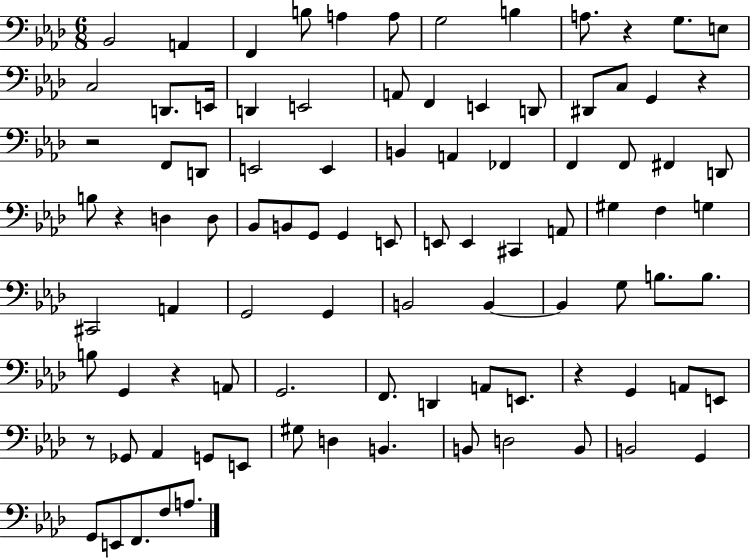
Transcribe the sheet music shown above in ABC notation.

X:1
T:
M:6/8
L:1/8
K:Ab clef=bass
B,,4 =A,,2 | F,,2 =B, =A,2 =A, | G,4 =B,2 | =A,3/2 z2 G,3/2 =E, |
C,4 =D,,3/2 =E,,/2 | =D,,2 =E,,4 | =A,, F,,2 =E,,2 =D,, | ^D,, C, G,,2 z2 |
z4 F,, =D,, | =E,,4 =E,,2 | =B,,2 =A,,2 _F,,2 | F,,2 F,, ^F,,2 =D,, |
=B, z2 =D,2 =D, | B,, =B,, G,, G,,2 =E,, | =E,, =E,,2 ^C,,2 =A,, | ^G,2 F,2 =G,2 |
^C,,4 =A,,2 | G,,4 G,,2 | =B,,4 =B,,2- | =B,,2 G, =B,3/2 =B,3/2 |
=B, G,,2 z2 =A,, | G,,6 | F,,3/2 =D,,2 =A,, =E,,3/2 | z2 G,,2 =A,, =E,, |
z _G,, A,,2 =G,, =E,, | ^G, =D,2 =B,,3 | =B,, =D,4 =B,, | =B,,4 G,,2 |
G,, =E,, F,,3/2 F, =A,3/2 |]